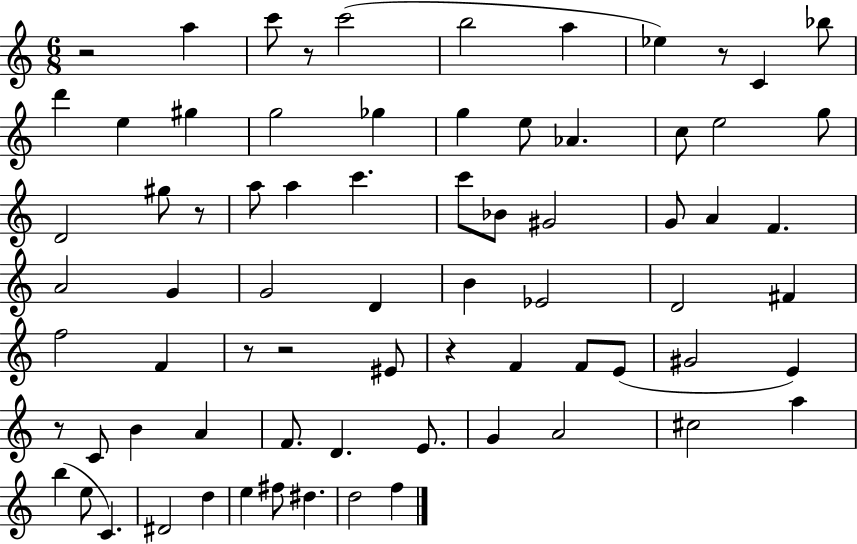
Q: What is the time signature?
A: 6/8